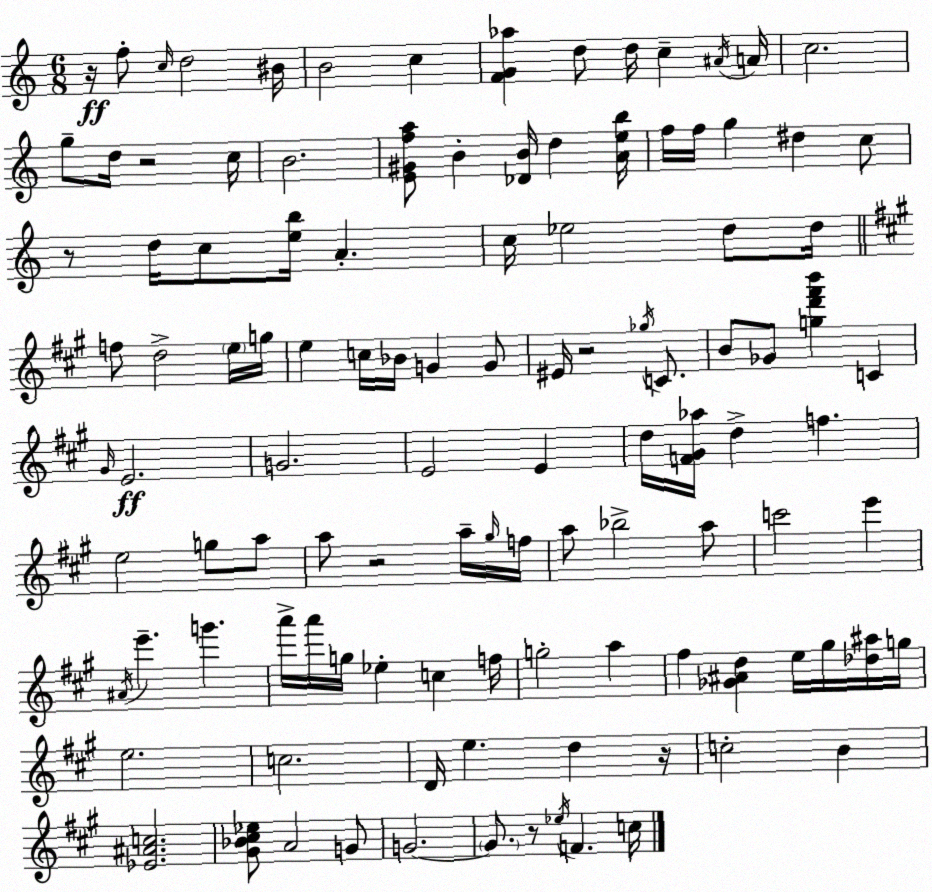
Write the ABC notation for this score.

X:1
T:
M:6/8
L:1/8
K:Am
!ff!z/2 .f {c/2} d4 ^B/2 | B4 c2 | [FG_a]2 d d/2 !tenuto!c2 {/^A/2} =A/2 | c6 |
!tenuto!g d/2 z4 c/2 | B6 | [E^Gfa] .B2 [_DB]/2 =d2 [Aeb]/2 | f/2 f/2 g2 ^d2 c |
z d/2 c [eb]/2 .A3 | c/2 _e4 d d/2 ||
K:A
=f !accent!d4 e/2 =g/2 | e2 =c/2 _B/2 =G2 =G | ^E/2 z4 {/_g/2} =C3/2 | B _G [=gd'f'b']2 =C2 |
{G/2} !ff!E6 | =G6 | E4 E2 | d/2 [=FG_a]/2 !accent!d2 =f3 |
e4 =g a | a z4 !tenuto!a/2 {g/2} =f/2 | a !accent!_b4 a | =c'4 e'2 |
{/^A/2} !tenuto!e'3 =g'3 | !accent!a'/2 a'/2 =g/2 ._e2 =c2 =f/2 | .=g4 a2 | f2 [_G^Ad]2 e/2 ^g/2 [_d^a]/2 =g/2 |
e6 | =c6 | D/2 e3 d2 z/2 | .=c4 B2 |
[_E^A=c]6 | [G_Bc_e] A4 =G | =G6- | =G3/2 z {/_e/2} =F3 =c/2 |]